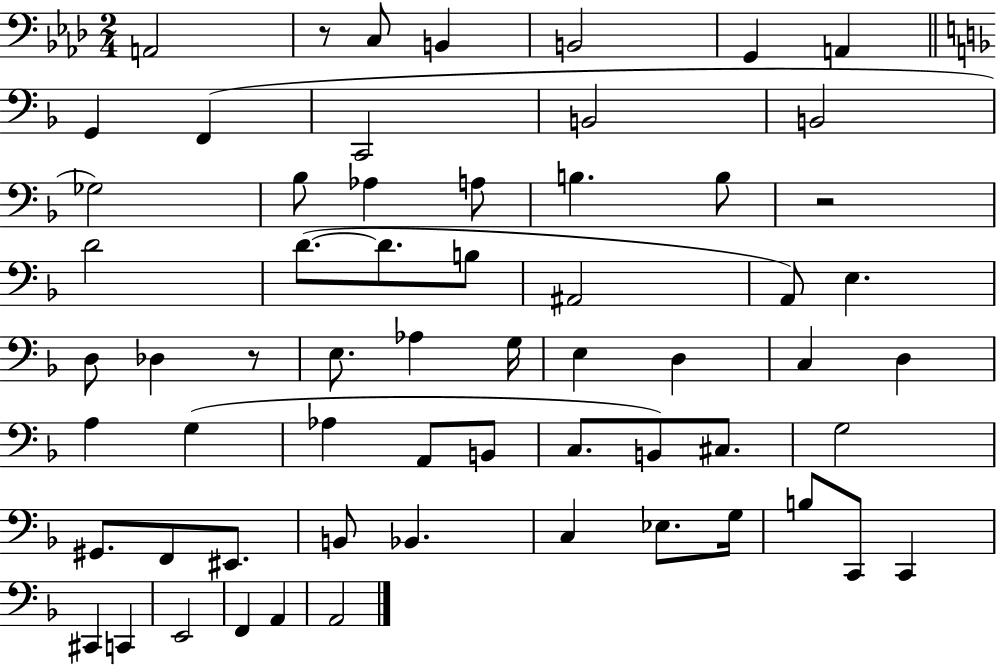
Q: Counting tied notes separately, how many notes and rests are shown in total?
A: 62